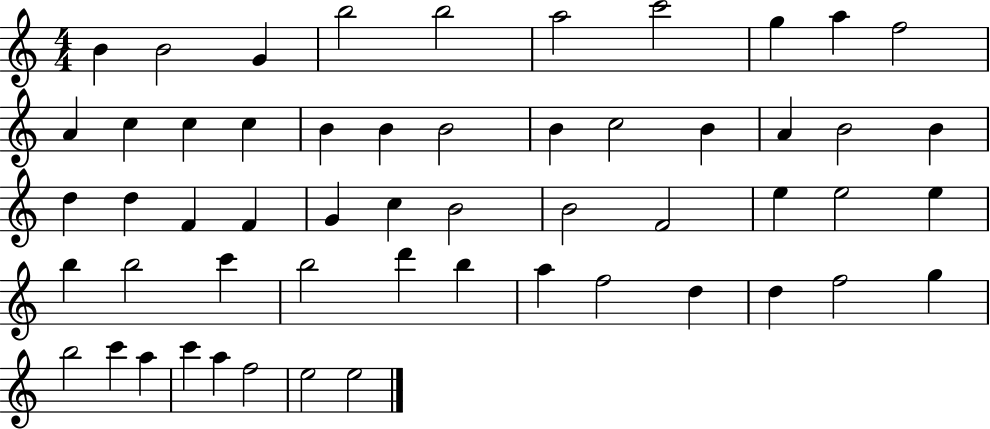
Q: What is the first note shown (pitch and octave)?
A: B4